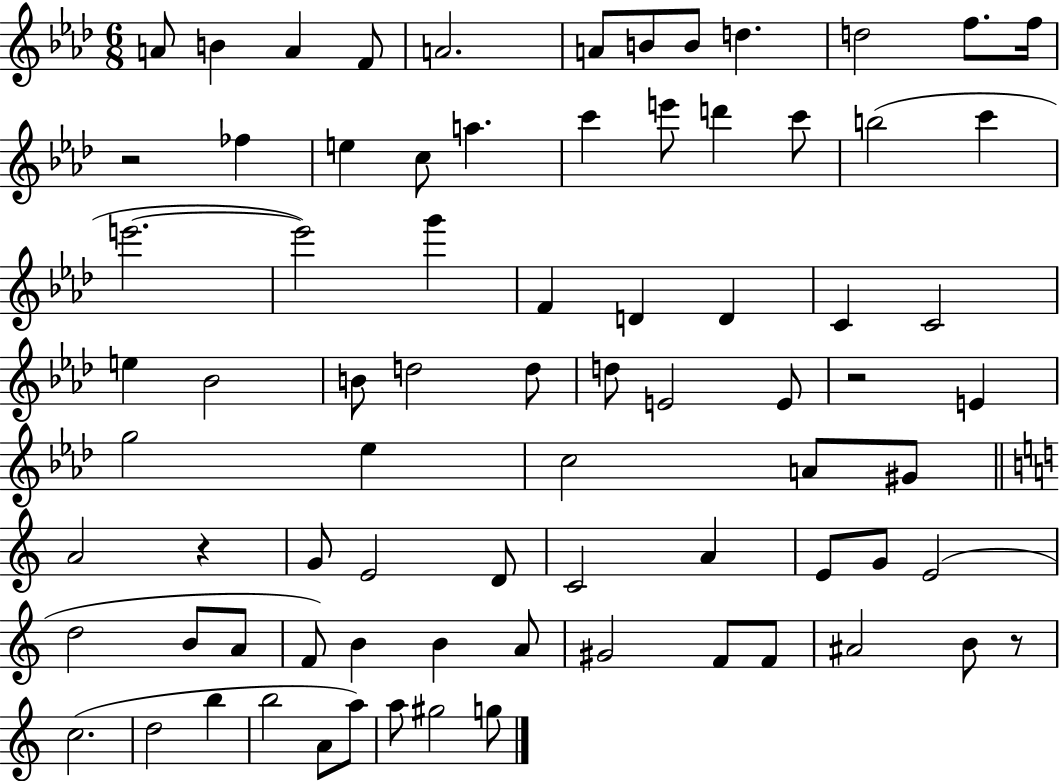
X:1
T:
M:6/8
L:1/8
K:Ab
=A =B2 =A2 F | =A6 | =A =B =B =d3 | =d4 f3/2 f/2 |
z4 _f2 | =e2 c =a3 | c'2 =e' =d'2 c' | (=b4 c'2 |
=e'6- | =e'4) g'2 | F2 =D2 =D2 | C2 C4 |
=e2 B4 | =B =d4 =d | =d =E4 =E | z4 =E2 |
g4 e2 | c4 =A ^G ||
K:Am
A4 z2 | G E4 D | C4 A2 | E G (E4 |
d4 B A | F) B2 B2 A | ^G4 F F | ^A4 B z |
(c6 | d4 b2 | b4 A a) | a ^g4 =g |]